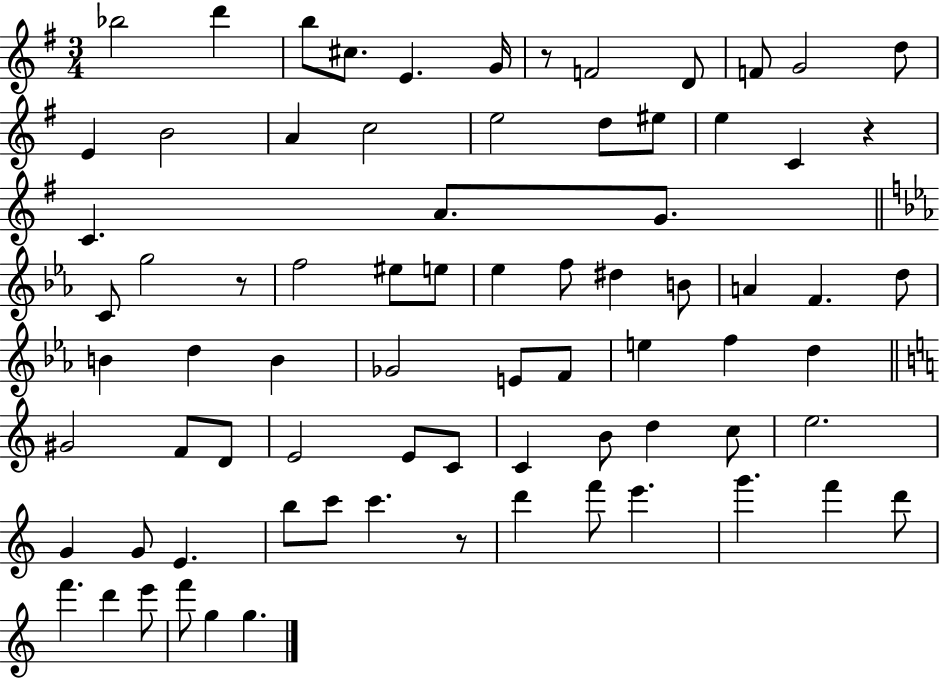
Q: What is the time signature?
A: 3/4